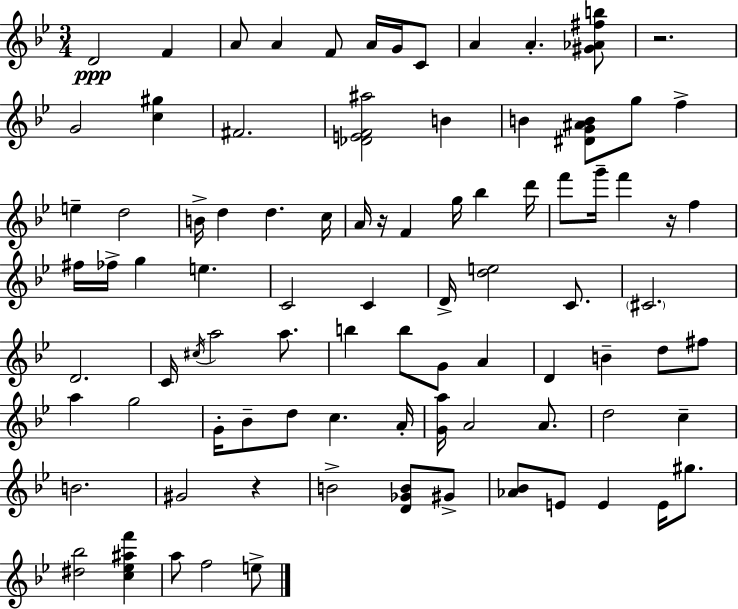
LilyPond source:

{
  \clef treble
  \numericTimeSignature
  \time 3/4
  \key bes \major
  d'2\ppp f'4 | a'8 a'4 f'8 a'16 g'16 c'8 | a'4 a'4.-. <gis' aes' fis'' b''>8 | r2. | \break g'2 <c'' gis''>4 | fis'2. | <des' e' f' ais''>2 b'4 | b'4 <dis' g' ais' b'>8 g''8 f''4-> | \break e''4-- d''2 | b'16-> d''4 d''4. c''16 | a'16 r16 f'4 g''16 bes''4 d'''16 | f'''8 g'''16-- f'''4 r16 f''4 | \break fis''16 fes''16-> g''4 e''4. | c'2 c'4 | d'16-> <d'' e''>2 c'8. | \parenthesize cis'2. | \break d'2. | c'16 \acciaccatura { cis''16 } a''2 a''8. | b''4 b''8 g'8 a'4 | d'4 b'4-- d''8 fis''8 | \break a''4 g''2 | g'16-. bes'8-- d''8 c''4. a'16-. | <g' a''>16 a'2 a'8. | d''2 c''4-- | \break b'2. | gis'2 r4 | b'2-> <d' ges' b'>8 gis'8-> | <aes' bes'>8 e'8 e'4 e'16 gis''8. | \break <dis'' bes''>2 <c'' ees'' ais'' f'''>4 | a''8 f''2 e''8-> | \bar "|."
}